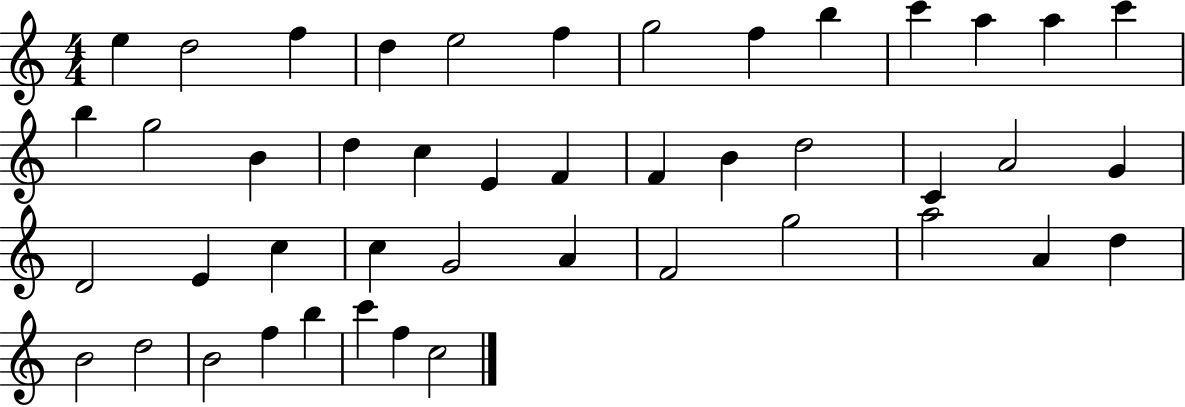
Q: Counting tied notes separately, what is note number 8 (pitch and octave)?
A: F5